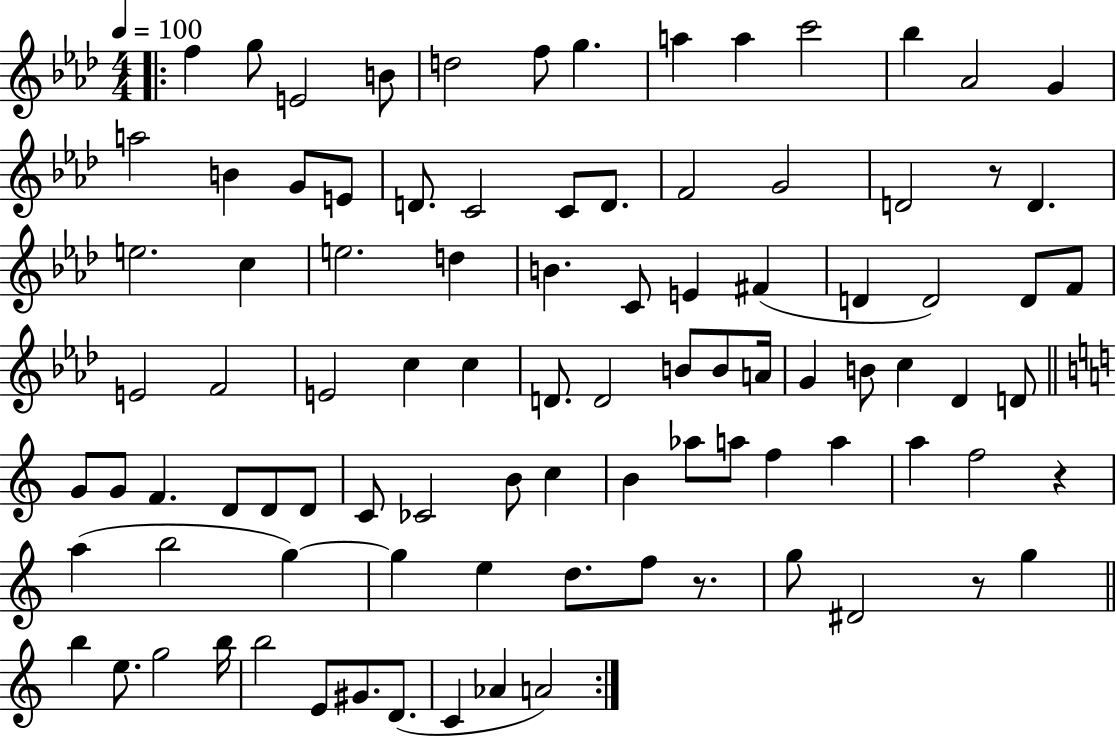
X:1
T:
M:4/4
L:1/8
Q:1/4=100
K:Ab
|: f2 g =E4 =B | =d4 f g3 | =a2 =a2 c'4 | b2 A4 G2 |
=a4 =B2 G =E | =D3/2 C4 C =D3/2 | F4 G4 | =D4 z =D3 |
=e6 c2 | =e6 =d2 | =B3 C =E2 (^F2 | =D2 =D4) =D F |
=E4 F4 | =E4 c2 c2 | =D3/2 =D4 =B =B =A/2 | G2 =B c2 D2 =D ||
K:C
G G F3 D D D | C _C4 B =c2 | B2 _a =a f2 =a2 | a2 f4 z2 |
(a2 b4 g2-) | g2 e2 d3/2 f z3/2 | g ^D4 z g2 ||
K:C
b2 e3/2 g4 b/2 | b4 E ^G3/2 (D3/2 | C2 _A2 =A4) :|